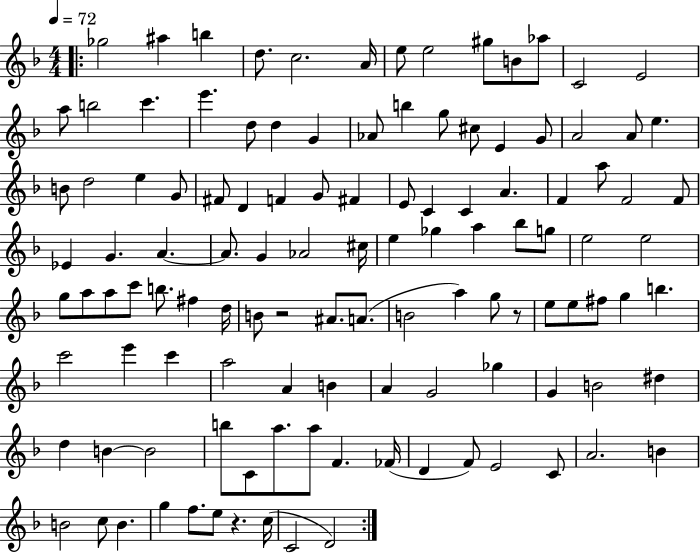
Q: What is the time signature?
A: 4/4